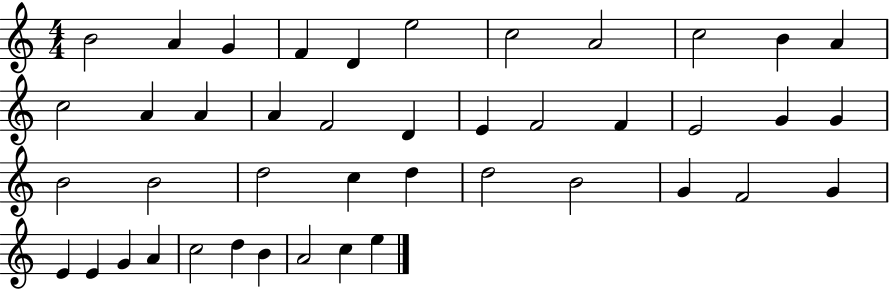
B4/h A4/q G4/q F4/q D4/q E5/h C5/h A4/h C5/h B4/q A4/q C5/h A4/q A4/q A4/q F4/h D4/q E4/q F4/h F4/q E4/h G4/q G4/q B4/h B4/h D5/h C5/q D5/q D5/h B4/h G4/q F4/h G4/q E4/q E4/q G4/q A4/q C5/h D5/q B4/q A4/h C5/q E5/q